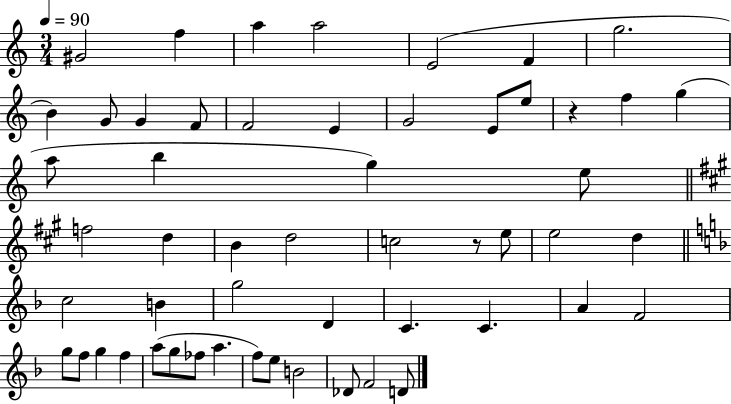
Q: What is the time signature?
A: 3/4